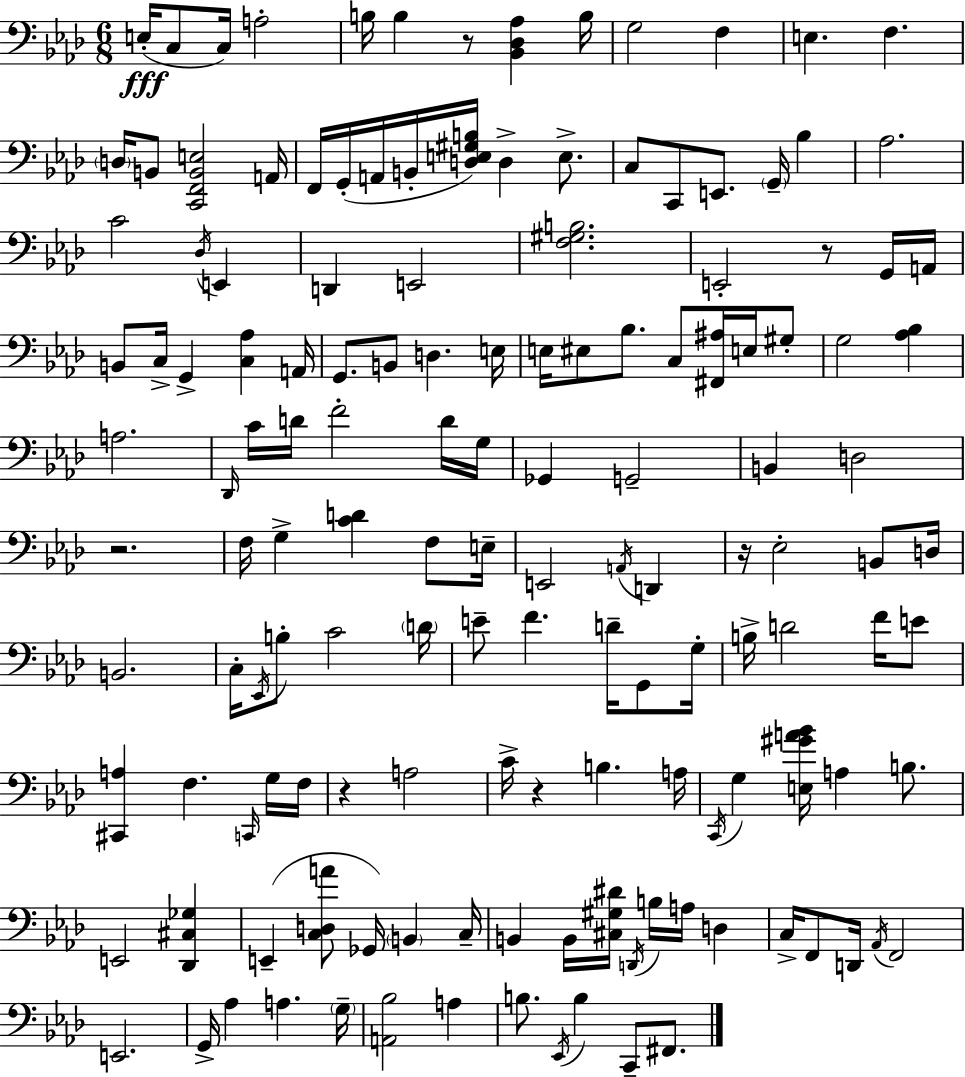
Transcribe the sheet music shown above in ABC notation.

X:1
T:
M:6/8
L:1/8
K:Fm clef=bass
(!fff!.=E,/2 C, C,/2) .=A,4 | =B,/2 =B,2 z [_B,,D,A,]2 =B,/2 | G,4 F,2 | =E,3 F,3 |
=D,/2 =B,, [C,,F,,=B,,=E,]4 =A,,/2 | F,,/2 (.G,,/2 =A,,/2 .=B,,/2 [=D,=E,^G,=B,]/2) !accent!=D,2 !accent!=E,3/2 | C, C,, =E,,3/2 !tenuto!G,,/2 B,2 | A,6 |
C4 {/D,/2} =E,,2 | =D,,2 =E,,4 | [F,^G,=B,]6 | .=E,,4 z G,,/2 =A,,/2 |
=B,, !accent!C,/2 !accent!G,,2 [C,A,]2 =A,,/2 | G,,3/2 =B,, =D,3 =E,/2 | =E,/2 ^E, B,3/2 C, [^F,,^A,]/2 =E,/2 .^G, | G,4 [A,B,]2 |
=A,6 | {D,,/2} C/2 =D/2 .F4 =D/2 G,/2 | _G,,2 !tenuto!=G,,4 | =B,,2 =D,4 |
z6 | F,/2 !accent!G,2 [C=D]2 F, !tenuto!=E,/2 | =E,,4 {/=A,,/2} =D,,2 | z/2 .E,4 =B,, =D,/2 |
=B,,6 | .C,/2 {/E,,/2} .=B, C4 =D/2 | !tenuto!=E F3 !tenuto!=D/2 G,, .G,/2 | !accent!=B,/2 =D4 F/2 =E |
[^C,,=A,]2 F,3 {=C,,/2} G,/2 F,/2 | z2 =A,4 | !accent!C/2 z2 =B,3 =A,/2 | {/C,,/2} G,2 [=E,^G=AB]/2 =A,2 =B,3/2 |
=E,,4 [D,,^C,_G,]2 | (!tenuto!=E,,2 [C,=D,=A] _G,,/2) =B,,2 !tenuto!C,/2 | =B,,2 =B,,/2 [^C,^G,^D]/2 {/=D,,/2} =B,/2 =A,/2 =D,2 | !accent!C,/2 F,, =D,,/2 {/A,,/2} F,,4 |
=E,,6 | !accent!G,,/2 A,2 =A,3 !tenuto!G,/2 | [=A,,B,]4 =A,2 | =B,3/2 {/E,,/2} =B,2 !tenuto!C,, ^F,,3/2 |]